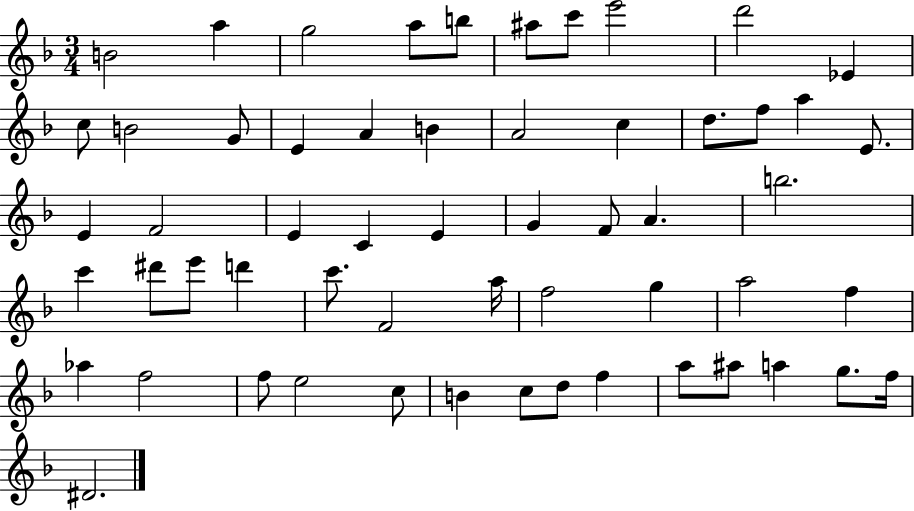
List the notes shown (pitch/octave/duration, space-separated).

B4/h A5/q G5/h A5/e B5/e A#5/e C6/e E6/h D6/h Eb4/q C5/e B4/h G4/e E4/q A4/q B4/q A4/h C5/q D5/e. F5/e A5/q E4/e. E4/q F4/h E4/q C4/q E4/q G4/q F4/e A4/q. B5/h. C6/q D#6/e E6/e D6/q C6/e. F4/h A5/s F5/h G5/q A5/h F5/q Ab5/q F5/h F5/e E5/h C5/e B4/q C5/e D5/e F5/q A5/e A#5/e A5/q G5/e. F5/s D#4/h.